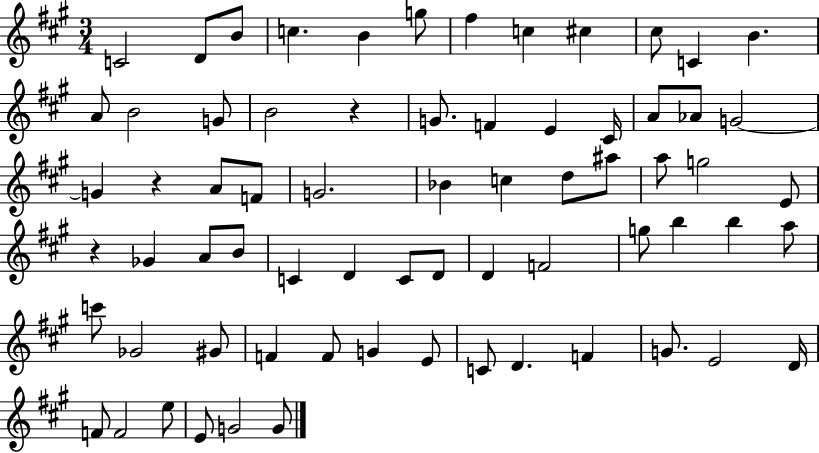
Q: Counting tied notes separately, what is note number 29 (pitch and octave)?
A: C5